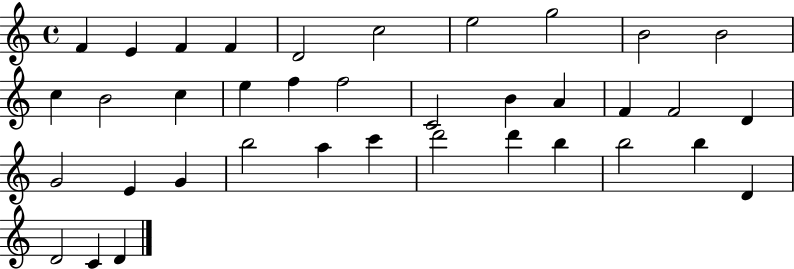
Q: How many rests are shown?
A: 0